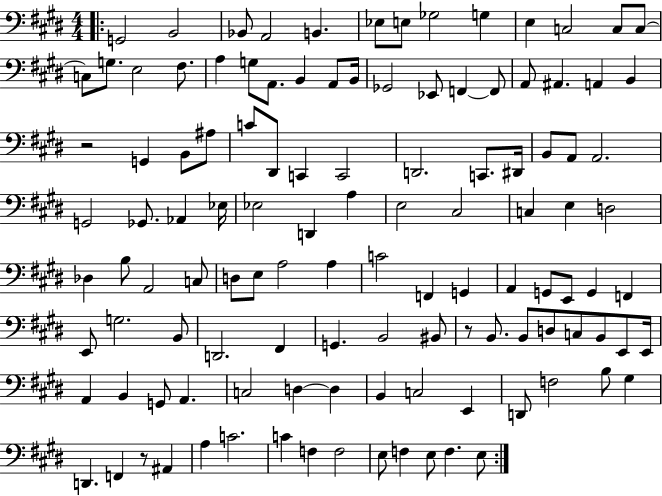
{
  \clef bass
  \numericTimeSignature
  \time 4/4
  \key e \major
  \repeat volta 2 { \bar ".|:" g,2 b,2 | bes,8 a,2 b,4. | ees8 e8 ges2 g4 | e4 c2 c8 c8~ | \break c8 g8. e2 fis8. | a4 g8 a,8. b,4 a,8 b,16 | ges,2 ees,8 f,4~ f,8 | a,8 ais,4. a,4 b,4 | \break r2 g,4 b,8 ais8 | c'8 dis,8 c,4 c,2 | d,2. c,8. dis,16 | b,8 a,8 a,2. | \break g,2 ges,8. aes,4 ees16 | ees2 d,4 a4 | e2 cis2 | c4 e4 d2 | \break des4 b8 a,2 c8 | d8 e8 a2 a4 | c'2 f,4 g,4 | a,4 g,8 e,8 g,4 f,4 | \break e,8 g2. b,8 | d,2. fis,4 | g,4. b,2 bis,8 | r8 b,8. b,8 d8 c8 b,8 e,8 e,16 | \break a,4 b,4 g,8 a,4. | c2 d4~ d4 | b,4 c2 e,4 | d,8 f2 b8 gis4 | \break d,4. f,4 r8 ais,4 | a4 c'2. | c'4 f4 f2 | e8 f4 e8 f4. e8 | \break }
}